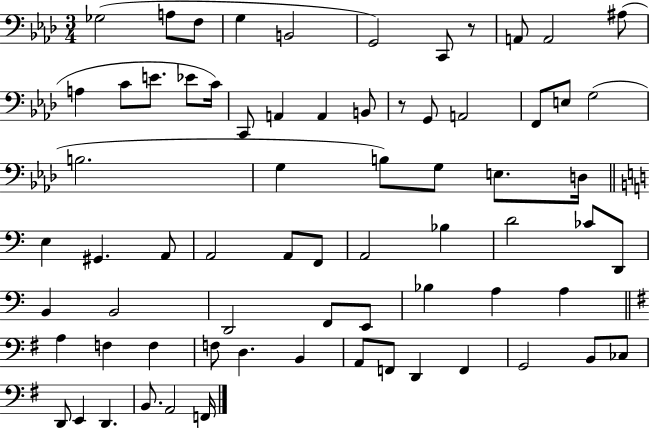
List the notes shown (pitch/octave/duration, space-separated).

Gb3/h A3/e F3/e G3/q B2/h G2/h C2/e R/e A2/e A2/h A#3/e A3/q C4/e E4/e. Eb4/e C4/s C2/e A2/q A2/q B2/e R/e G2/e A2/h F2/e E3/e G3/h B3/h. G3/q B3/e G3/e E3/e. D3/s E3/q G#2/q. A2/e A2/h A2/e F2/e A2/h Bb3/q D4/h Cb4/e D2/e B2/q B2/h D2/h F2/e E2/e Bb3/q A3/q A3/q A3/q F3/q F3/q F3/e D3/q. B2/q A2/e F2/e D2/q F2/q G2/h B2/e Cb3/e D2/e E2/q D2/q. B2/e. A2/h F2/s